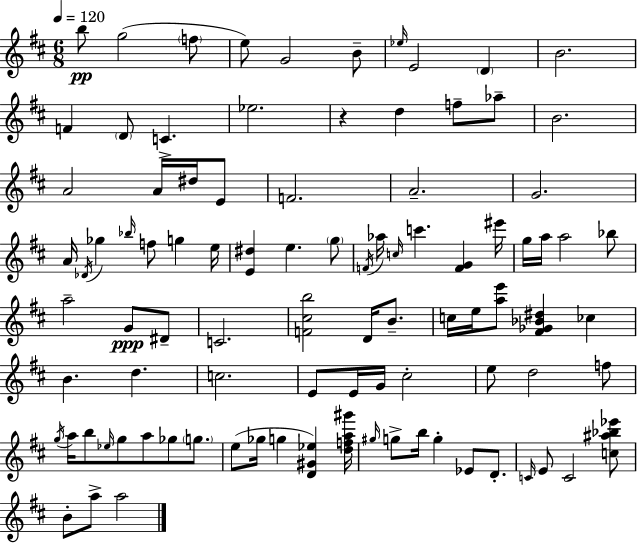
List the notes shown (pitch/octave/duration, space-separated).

B5/e G5/h F5/e E5/e G4/h B4/e {Eb5/s} E4/h D4/q B4/h. F4/q D4/e C4/q. Eb5/h. R/q D5/q F5/e Ab5/e B4/h. A4/h A4/s D#5/s E4/e F4/h. A4/h. G4/h. A4/s {Db4/s} Gb5/q {Bb5/s} F5/e G5/q E5/s [E4,D#5]/q E5/q. G5/e {F4/s} Ab5/s {C5/s} C6/q. [F4,G4]/q E#6/s G5/s A5/s A5/h Bb5/e A5/h G4/e D#4/e C4/h. [F4,C#5,B5]/h D4/s B4/e. C5/s E5/s [A5,E6]/e [F#4,Gb4,Bb4,D#5]/q Cb5/q B4/q. D5/q. C5/h. E4/e E4/s G4/s C#5/h E5/e D5/h F5/e {G5/s} A5/s B5/e {Eb5/s} G5/e A5/e Gb5/e G5/e. E5/e Gb5/s G5/q [D4,G#4,Eb5]/q [D5,F5,A5,G#6]/s {G#5/s} G5/e B5/s G5/q Eb4/e D4/e. {C4/s} E4/e C4/h [C5,A#5,Bb5,Eb6]/e B4/e A5/e A5/h